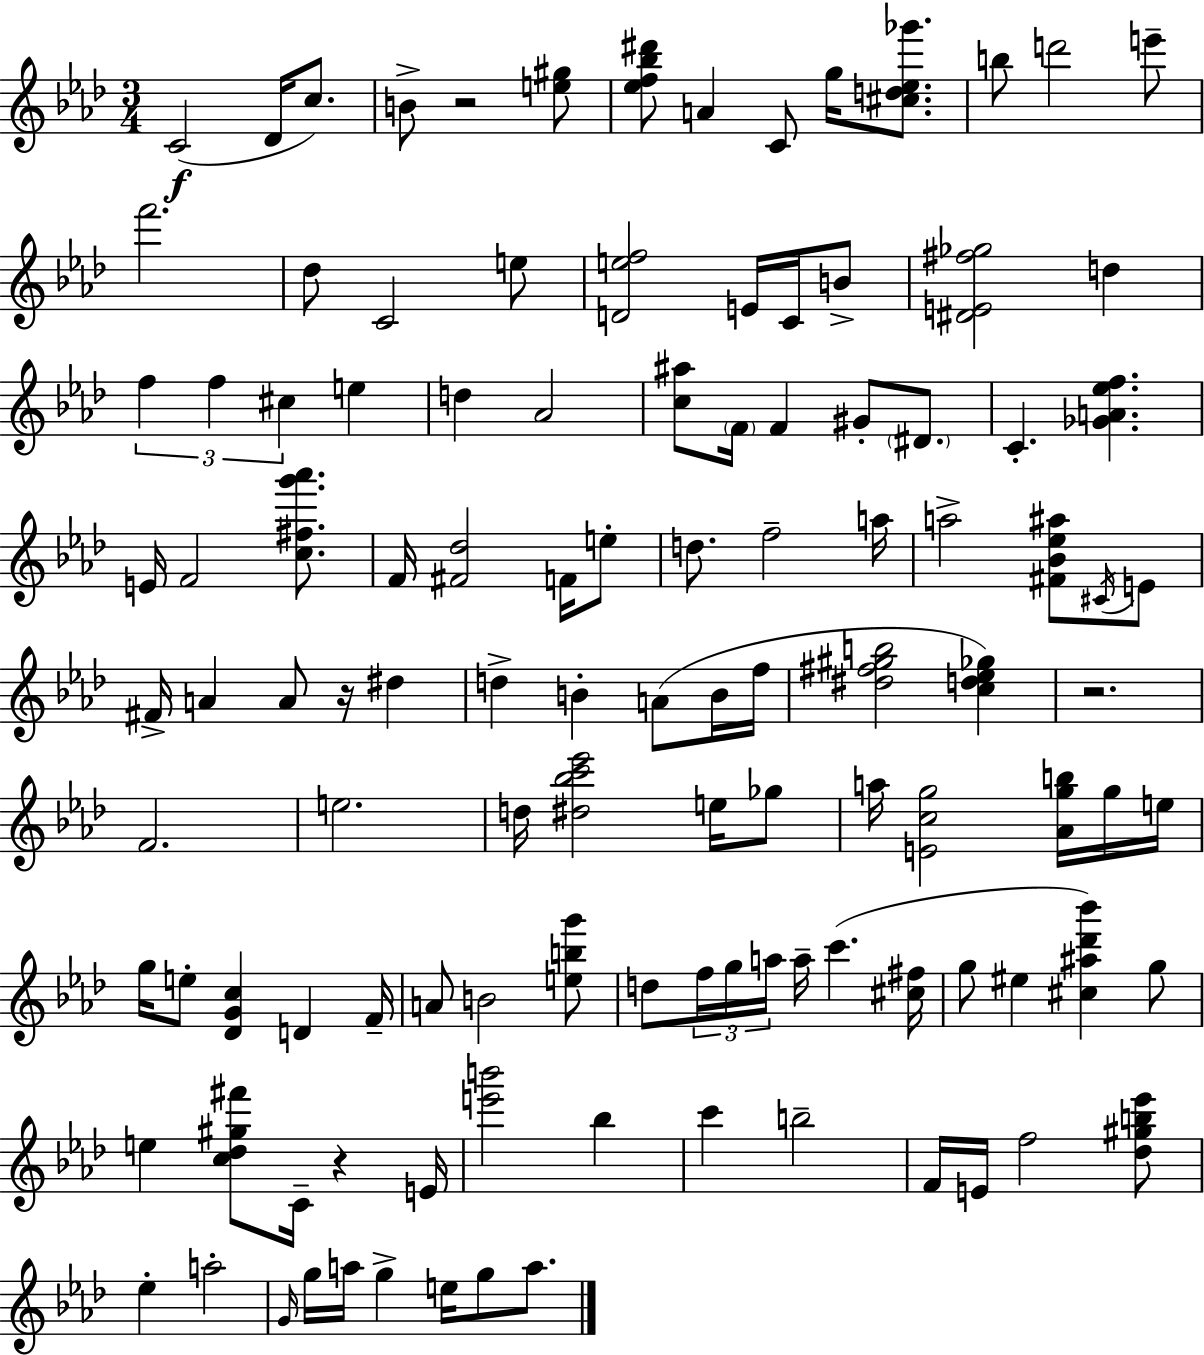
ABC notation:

X:1
T:
M:3/4
L:1/8
K:Fm
(!f!C4 D/2 c3/2) | !accent!=B z4 [=e^g] | [efb^d'] =A2 C g/2 [^c=de_g']3/2 | =b =d'4 !tenuto!=e' |
f'6 | d C4 =e | [=D=ef]4 =E/2 C/2 !accent!=B | [^D=E^f_g]4 =d2 |
(3f2 f2 ^c2 =e2 | =d2 A4 | [c^a] F/2 F2 .^G ^D3/2 | .C3 [_G=Aef]3 |
=E/2 F4 [c^fg'a']3/2 | F/2 [^Fd]4 =F/2 .=e | =d3/2 !tenuto!f4 =a/2 | !accent!=a4 [^FBe^a] {/^C/2} =E |
!accent!^F/2 =A2 =A z/2 ^d2 | !accent!=d2 .=B2 (=A =B/2 f/2 | [^d^f^g=b]4 [c=de_g]2) | z6 |
F6 | =e6 | =d/2 [^dbc'e']4 =e/2 _g | =a/2 [=Ecg]4 [_Ag=b]/2 g/2 =e/2 |
g/2 .=e [DGc]2 =D2 !tenuto!F/2 | =A =B4 [=e=bg'] | =d (3f/2 g/2 =a/2 !tenuto!=a/2 (c'3 [^c^f]/2 | g ^e2 [^c^ad'b']2) g |
=e2 [cd^g^f'] !tenuto!C/2 z2 =E/2 | [=e'=b']4 _b2 | c'2 !tenuto!=b4 | F/2 =E/2 f4 [d^g=b_e'] |
.e2 .=a4 | {G/2} g/2 =a/2 !accent!g2 =e/2 g =a3/2 |]